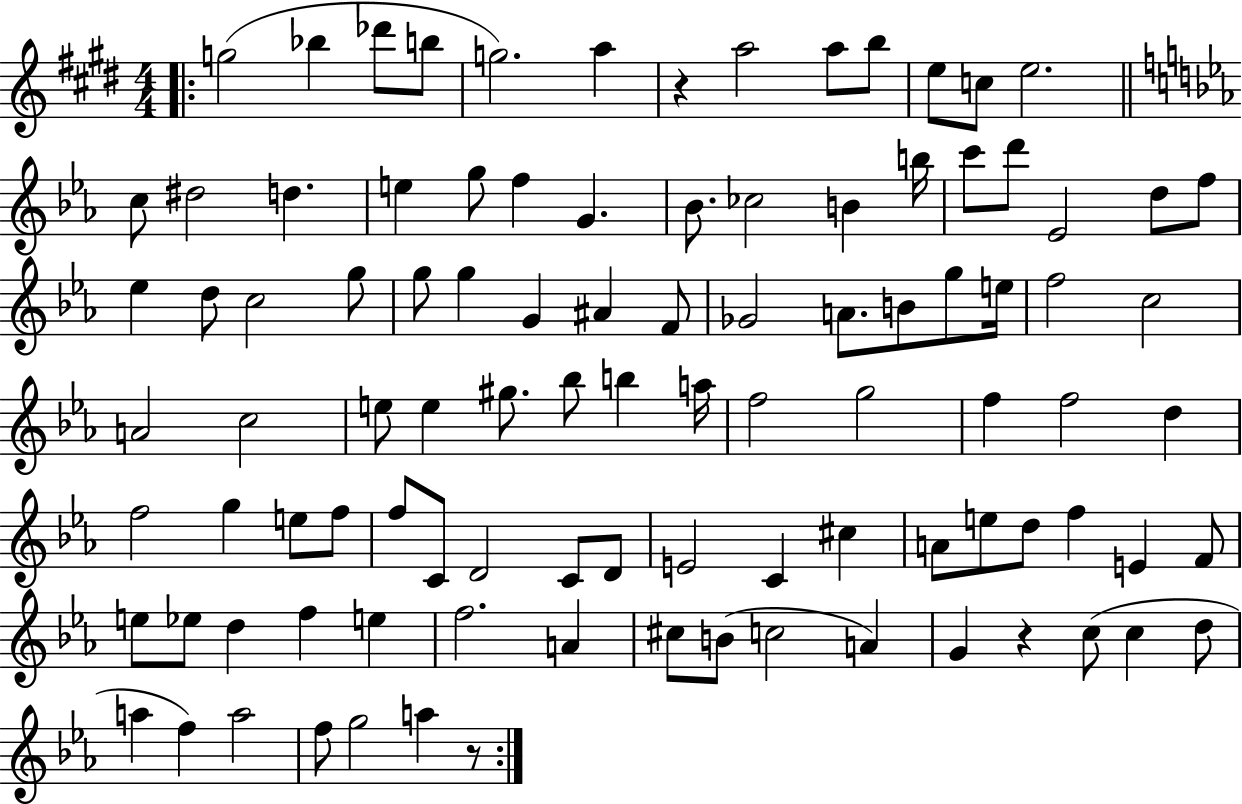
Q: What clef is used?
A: treble